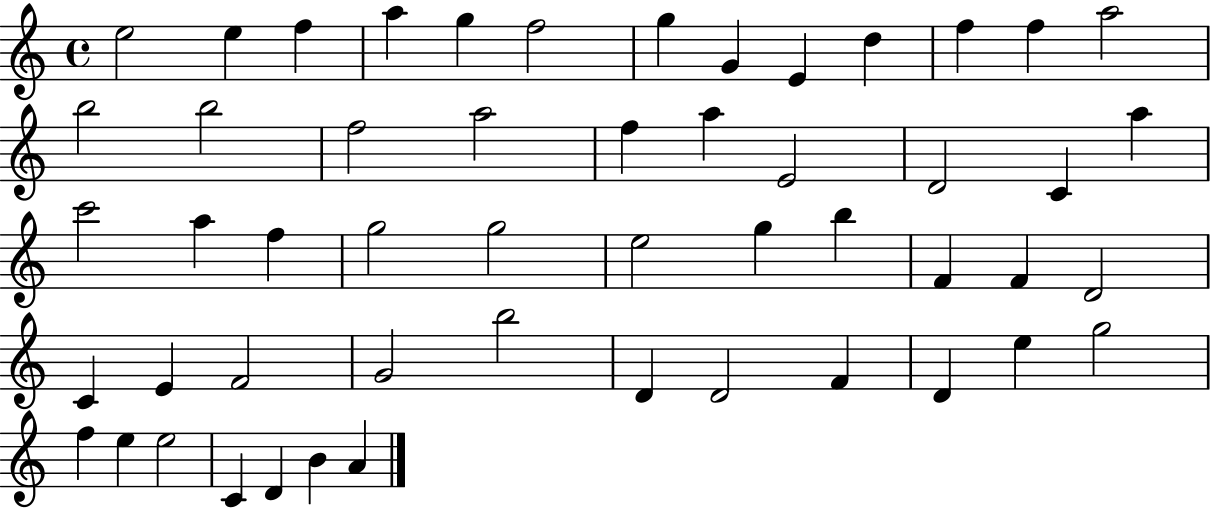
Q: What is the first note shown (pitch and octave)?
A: E5